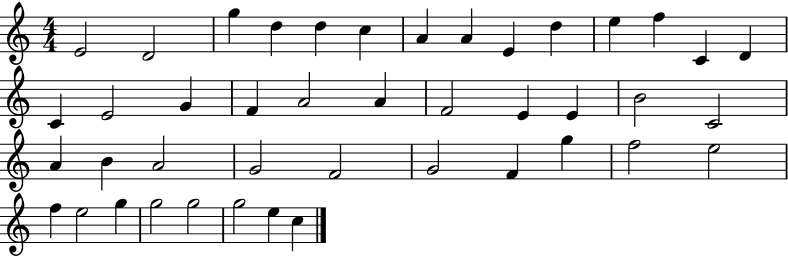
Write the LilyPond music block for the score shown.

{
  \clef treble
  \numericTimeSignature
  \time 4/4
  \key c \major
  e'2 d'2 | g''4 d''4 d''4 c''4 | a'4 a'4 e'4 d''4 | e''4 f''4 c'4 d'4 | \break c'4 e'2 g'4 | f'4 a'2 a'4 | f'2 e'4 e'4 | b'2 c'2 | \break a'4 b'4 a'2 | g'2 f'2 | g'2 f'4 g''4 | f''2 e''2 | \break f''4 e''2 g''4 | g''2 g''2 | g''2 e''4 c''4 | \bar "|."
}